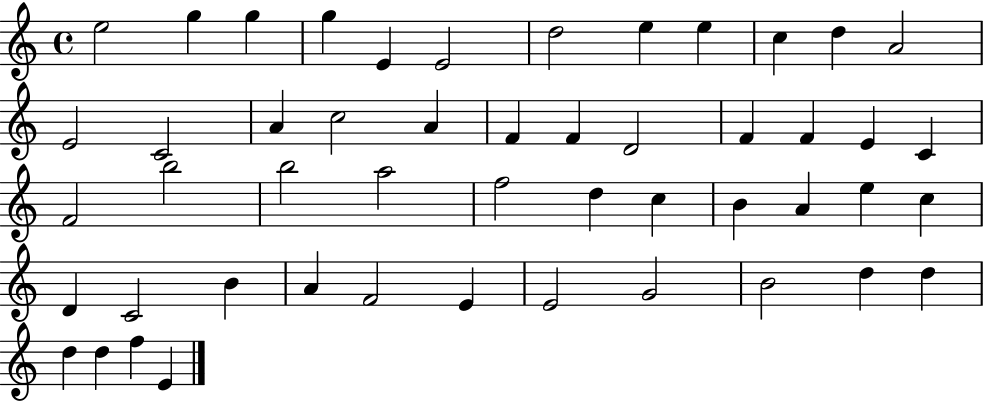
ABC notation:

X:1
T:
M:C
L:1/8
K:C
e4 g2 g2 | g2 E2 E4 | d4 e2 e2 | c2 d2 A4 |
E4 C4 | A2 c4 A2 | F2 F2 D4 | F2 F2 E2 C2 |
F4 b4 | b4 a4 | f4 d2 c2 | B2 A2 e2 c2 |
D2 C4 B2 | A2 F4 E2 | E4 G4 | B4 d2 d2 |
d2 d2 f2 E2 |]